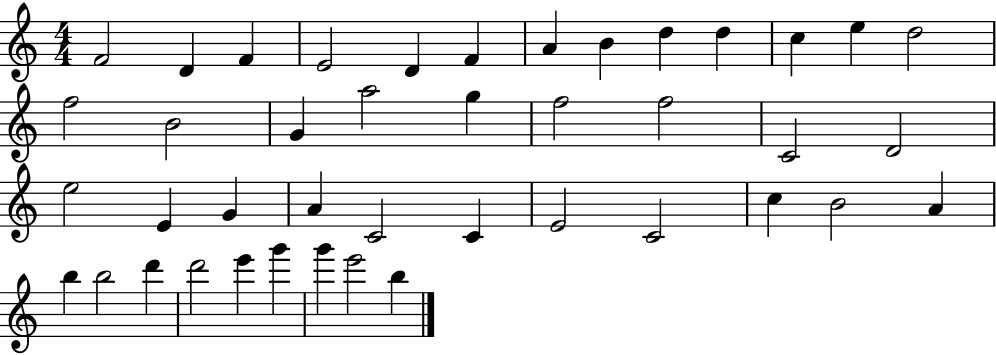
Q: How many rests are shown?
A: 0